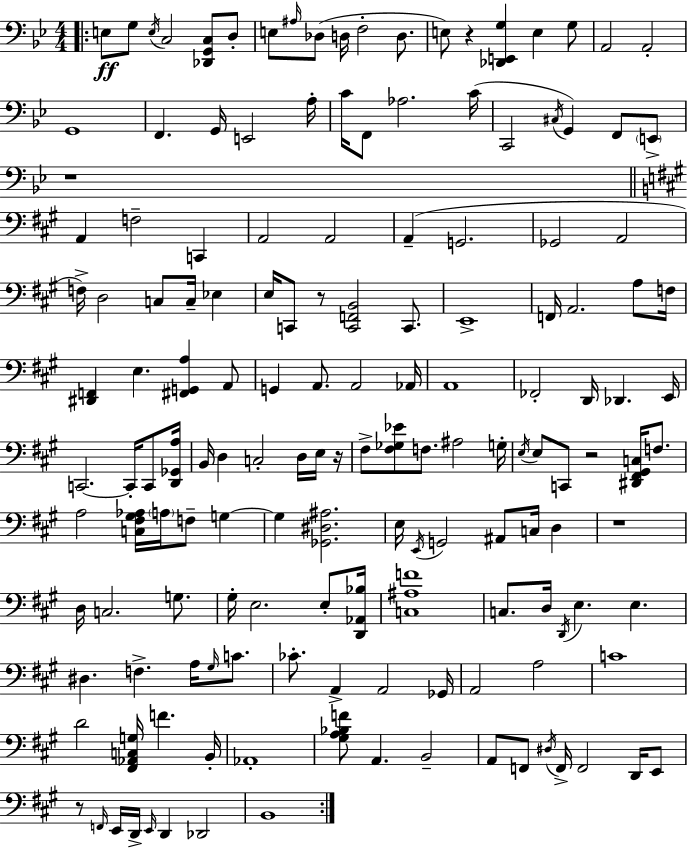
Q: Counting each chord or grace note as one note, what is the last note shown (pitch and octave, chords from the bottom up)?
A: B2